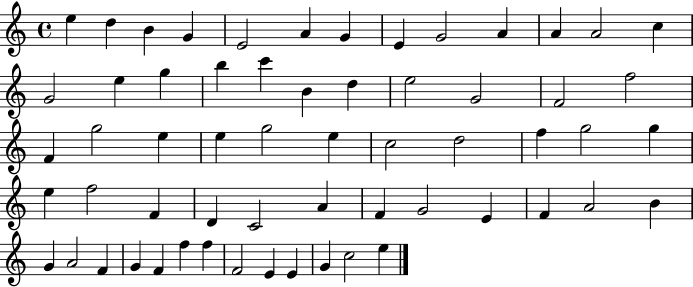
E5/q D5/q B4/q G4/q E4/h A4/q G4/q E4/q G4/h A4/q A4/q A4/h C5/q G4/h E5/q G5/q B5/q C6/q B4/q D5/q E5/h G4/h F4/h F5/h F4/q G5/h E5/q E5/q G5/h E5/q C5/h D5/h F5/q G5/h G5/q E5/q F5/h F4/q D4/q C4/h A4/q F4/q G4/h E4/q F4/q A4/h B4/q G4/q A4/h F4/q G4/q F4/q F5/q F5/q F4/h E4/q E4/q G4/q C5/h E5/q